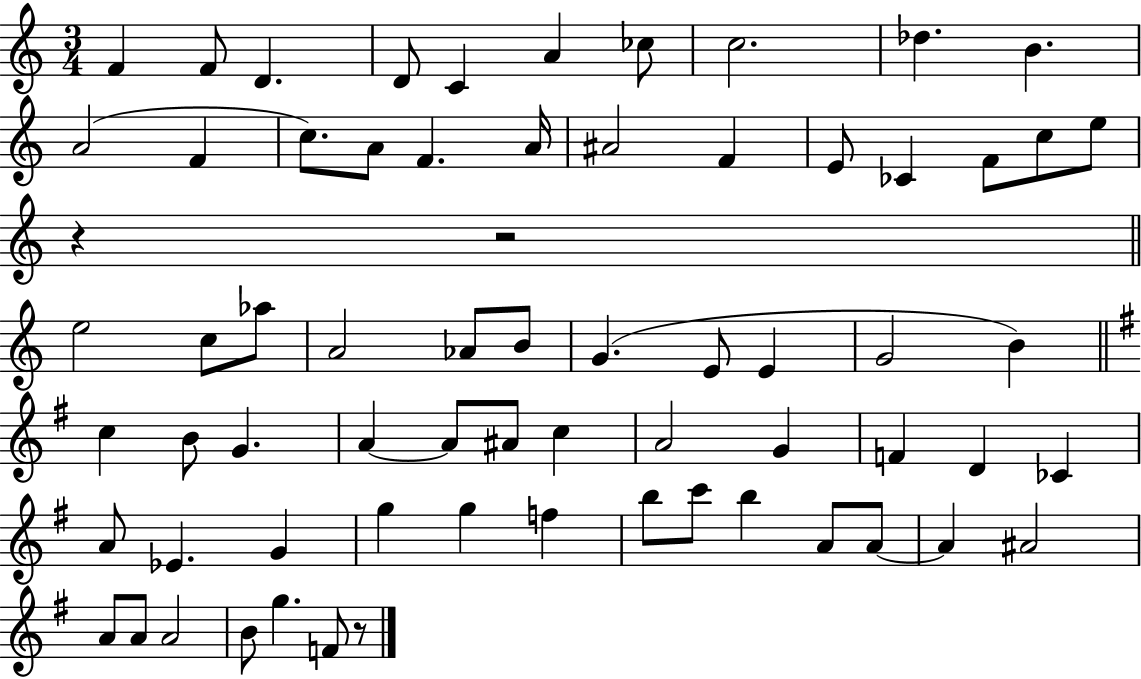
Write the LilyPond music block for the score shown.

{
  \clef treble
  \numericTimeSignature
  \time 3/4
  \key c \major
  f'4 f'8 d'4. | d'8 c'4 a'4 ces''8 | c''2. | des''4. b'4. | \break a'2( f'4 | c''8.) a'8 f'4. a'16 | ais'2 f'4 | e'8 ces'4 f'8 c''8 e''8 | \break r4 r2 | \bar "||" \break \key a \minor e''2 c''8 aes''8 | a'2 aes'8 b'8 | g'4.( e'8 e'4 | g'2 b'4) | \break \bar "||" \break \key e \minor c''4 b'8 g'4. | a'4~ a'8 ais'8 c''4 | a'2 g'4 | f'4 d'4 ces'4 | \break a'8 ees'4. g'4 | g''4 g''4 f''4 | b''8 c'''8 b''4 a'8 a'8~ | a'4 ais'2 | \break a'8 a'8 a'2 | b'8 g''4. f'8 r8 | \bar "|."
}